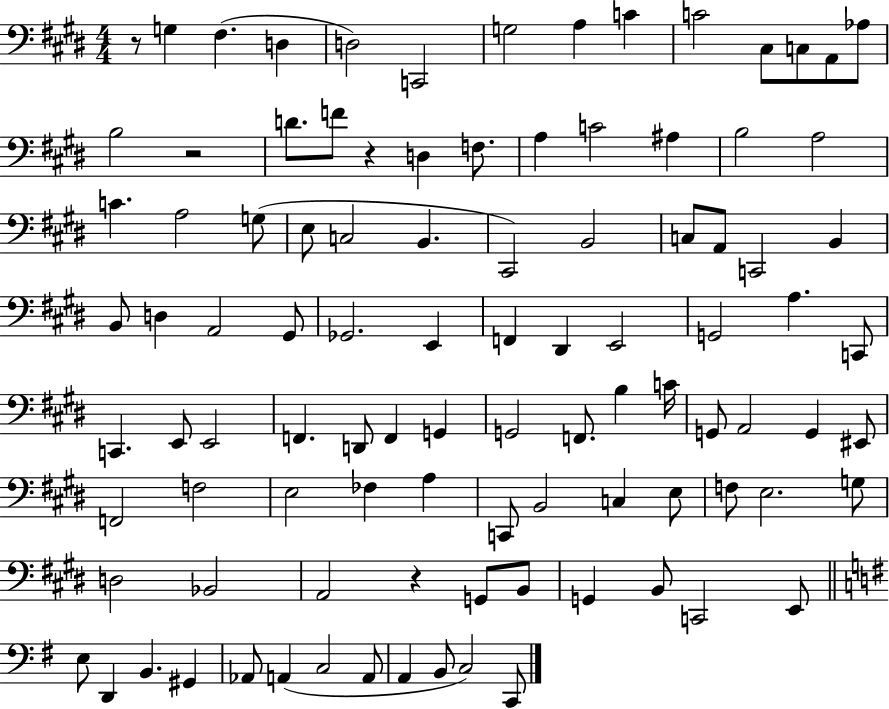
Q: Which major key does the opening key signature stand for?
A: E major